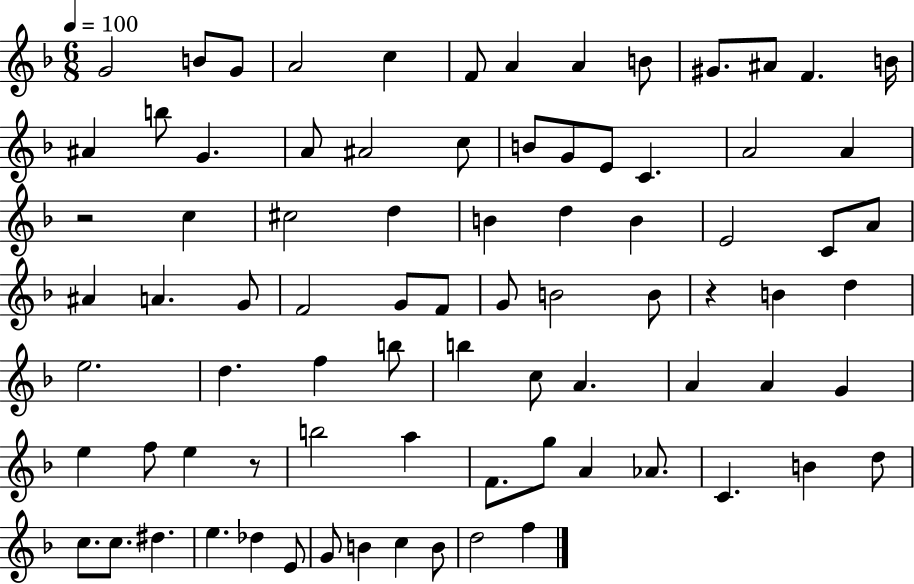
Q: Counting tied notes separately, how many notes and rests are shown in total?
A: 82